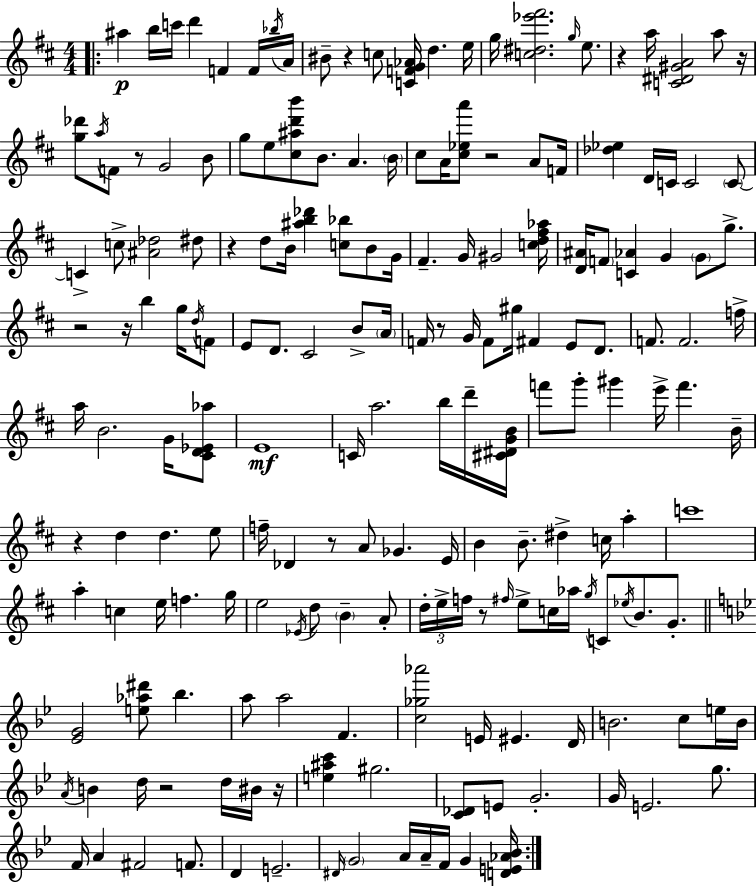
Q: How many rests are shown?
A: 14